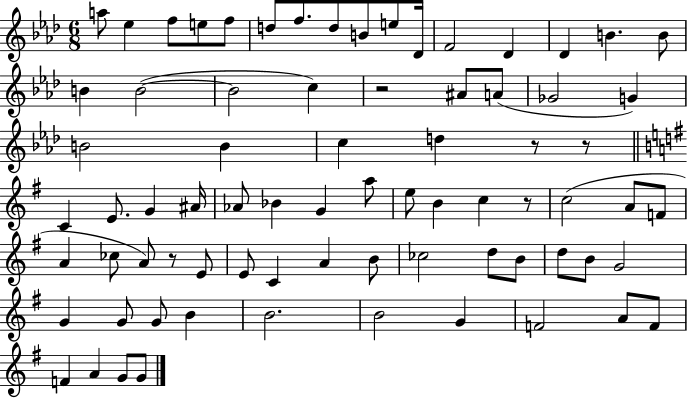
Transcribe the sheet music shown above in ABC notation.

X:1
T:
M:6/8
L:1/8
K:Ab
=a e2 f =e f | =d f3/2 =d =B =e _D/2 | F4 D2 | D2 =B3 =B |
=B2 (=B4- | =B4 c2) | z4 ^A (=A | _G4 =G2) |
=B4 =B2 | c2 =d2 z z ||
K:Em
C2 E3/2 G2 ^A/2 | _A _B2 G2 =a | e B2 c2 z | (c4 A =F |
A2 _c A) z E | E C2 A2 B | _c4 d B | d B G4 |
G2 G G B2 | B6 | B4 G2 | =F4 A =F |
=F2 A2 G G |]